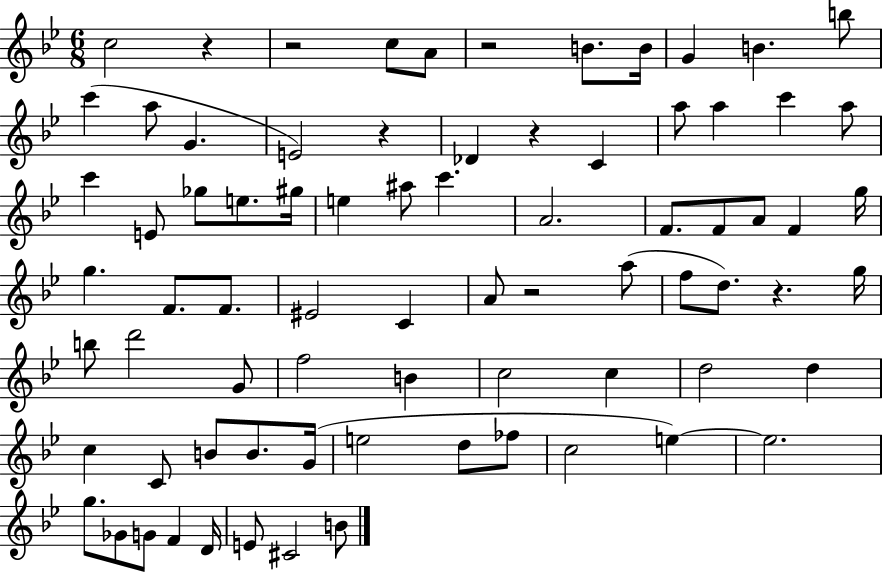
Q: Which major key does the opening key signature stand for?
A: Bb major